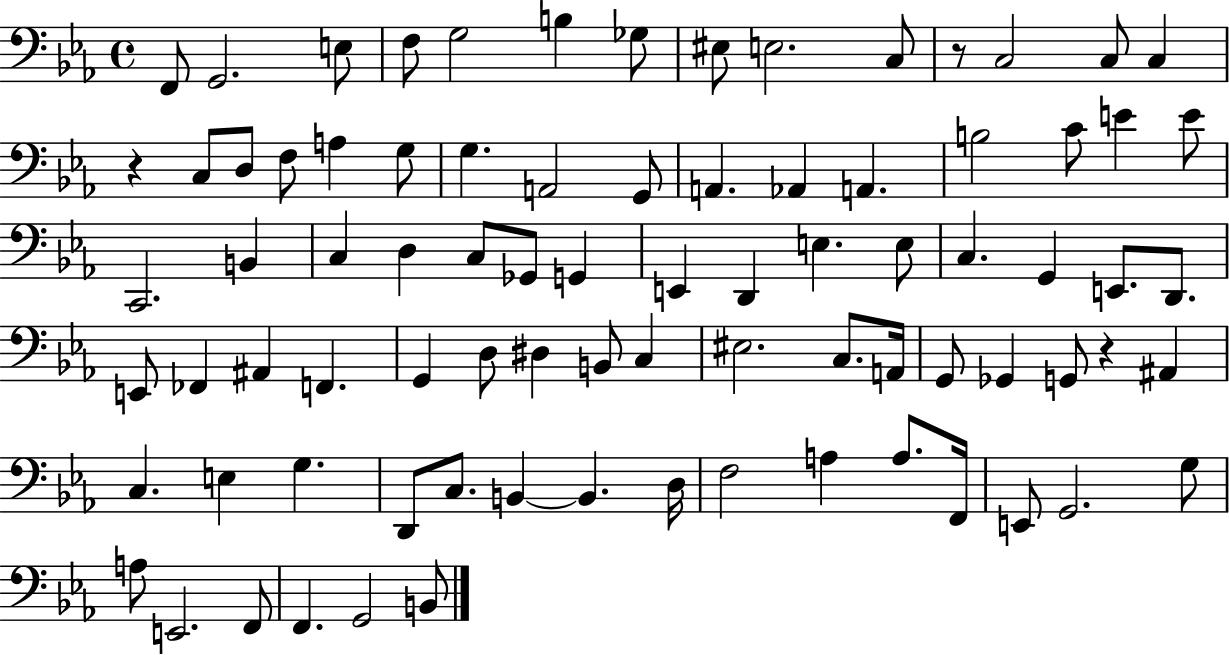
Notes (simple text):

F2/e G2/h. E3/e F3/e G3/h B3/q Gb3/e E#3/e E3/h. C3/e R/e C3/h C3/e C3/q R/q C3/e D3/e F3/e A3/q G3/e G3/q. A2/h G2/e A2/q. Ab2/q A2/q. B3/h C4/e E4/q E4/e C2/h. B2/q C3/q D3/q C3/e Gb2/e G2/q E2/q D2/q E3/q. E3/e C3/q. G2/q E2/e. D2/e. E2/e Fb2/q A#2/q F2/q. G2/q D3/e D#3/q B2/e C3/q E#3/h. C3/e. A2/s G2/e Gb2/q G2/e R/q A#2/q C3/q. E3/q G3/q. D2/e C3/e. B2/q B2/q. D3/s F3/h A3/q A3/e. F2/s E2/e G2/h. G3/e A3/e E2/h. F2/e F2/q. G2/h B2/e